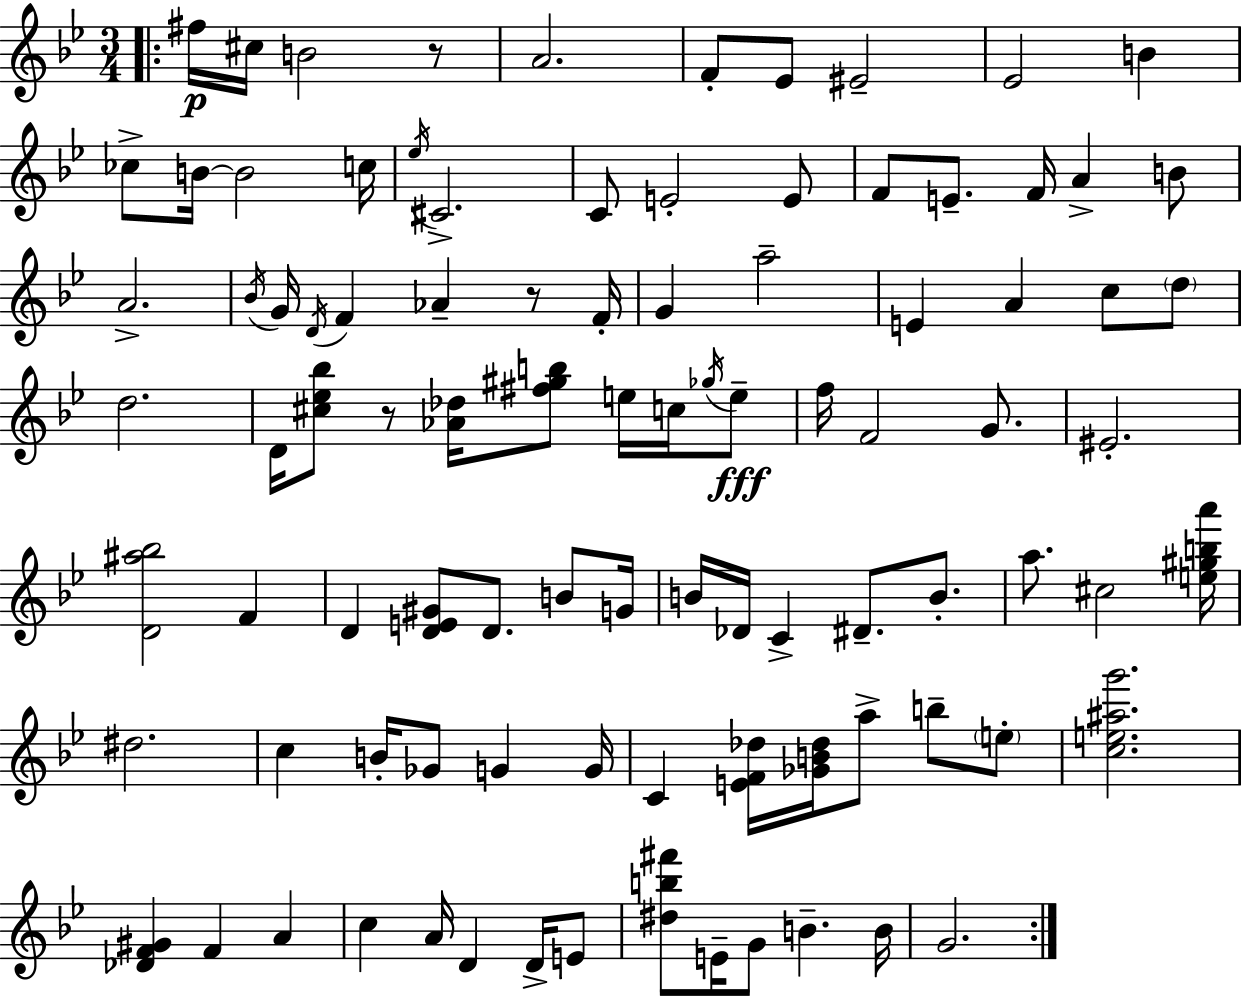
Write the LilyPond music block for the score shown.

{
  \clef treble
  \numericTimeSignature
  \time 3/4
  \key g \minor
  \repeat volta 2 { \bar ".|:" fis''16\p cis''16 b'2 r8 | a'2. | f'8-. ees'8 eis'2-- | ees'2 b'4 | \break ces''8-> b'16~ b'2 c''16 | \acciaccatura { ees''16 } cis'2.-> | c'8 e'2-. e'8 | f'8 e'8.-- f'16 a'4-> b'8 | \break a'2.-> | \acciaccatura { bes'16 } g'16 \acciaccatura { d'16 } f'4 aes'4-- r8 f'16-. | g'4 a''2-- | e'4 a'4 c''8 \parenthesize d''8 | \break d''2. | d'16 <cis'' ees'' bes''>8 r8 <aes' des''>16 <fis'' gis'' b''>8 e''16 c''16 \acciaccatura { ges''16 } e''8--\fff | f''16 f'2 g'8. | eis'2.-. | \break <d' ais'' bes''>2 f'4 | d'4 <d' e' gis'>8 d'8. b'8 g'16 | b'16 des'16 c'4-> dis'8.-- b'8.-. | a''8. cis''2 <e'' gis'' b'' a'''>16 | \break dis''2. | c''4 b'16-. ges'8 g'4 g'16 | c'4 <e' f' des''>16 <ges' b' des''>16 a''8-> b''8-- \parenthesize e''8-. | <c'' e'' ais'' g'''>2. | \break <des' f' gis'>4 f'4 a'4 | c''4 a'16 d'4 d'16-> e'8 | <dis'' b'' fis'''>8 e'16-- g'8 b'4.-- b'16 | g'2. | \break }
}